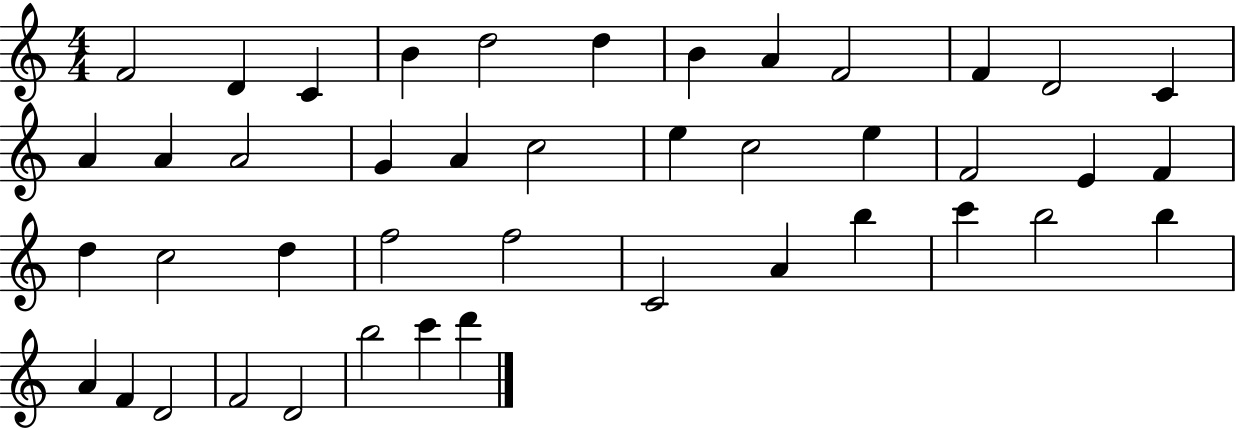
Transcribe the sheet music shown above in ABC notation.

X:1
T:
M:4/4
L:1/8
K:C
F4 D2 C2 | B2 d4 d2 | B2 A2 F4 | F2 D4 C2 |
A2 A2 A4 | G2 A2 c4 | e2 c4 e2 | F4 E2 F2 |
d2 c4 d2 | f4 f4 | C4 A2 b2 | c'2 b4 b2 |
A2 F2 D4 | F4 D4 | b4 c'2 d'2 |]